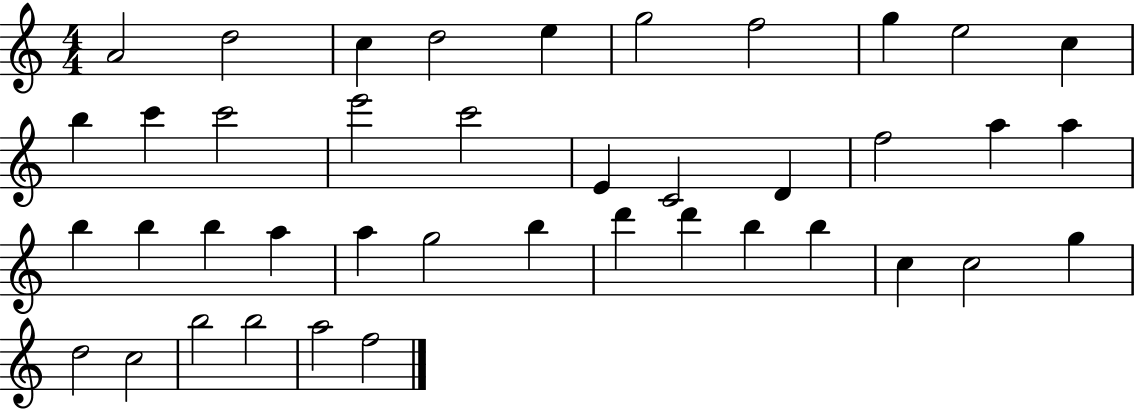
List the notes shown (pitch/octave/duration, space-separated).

A4/h D5/h C5/q D5/h E5/q G5/h F5/h G5/q E5/h C5/q B5/q C6/q C6/h E6/h C6/h E4/q C4/h D4/q F5/h A5/q A5/q B5/q B5/q B5/q A5/q A5/q G5/h B5/q D6/q D6/q B5/q B5/q C5/q C5/h G5/q D5/h C5/h B5/h B5/h A5/h F5/h